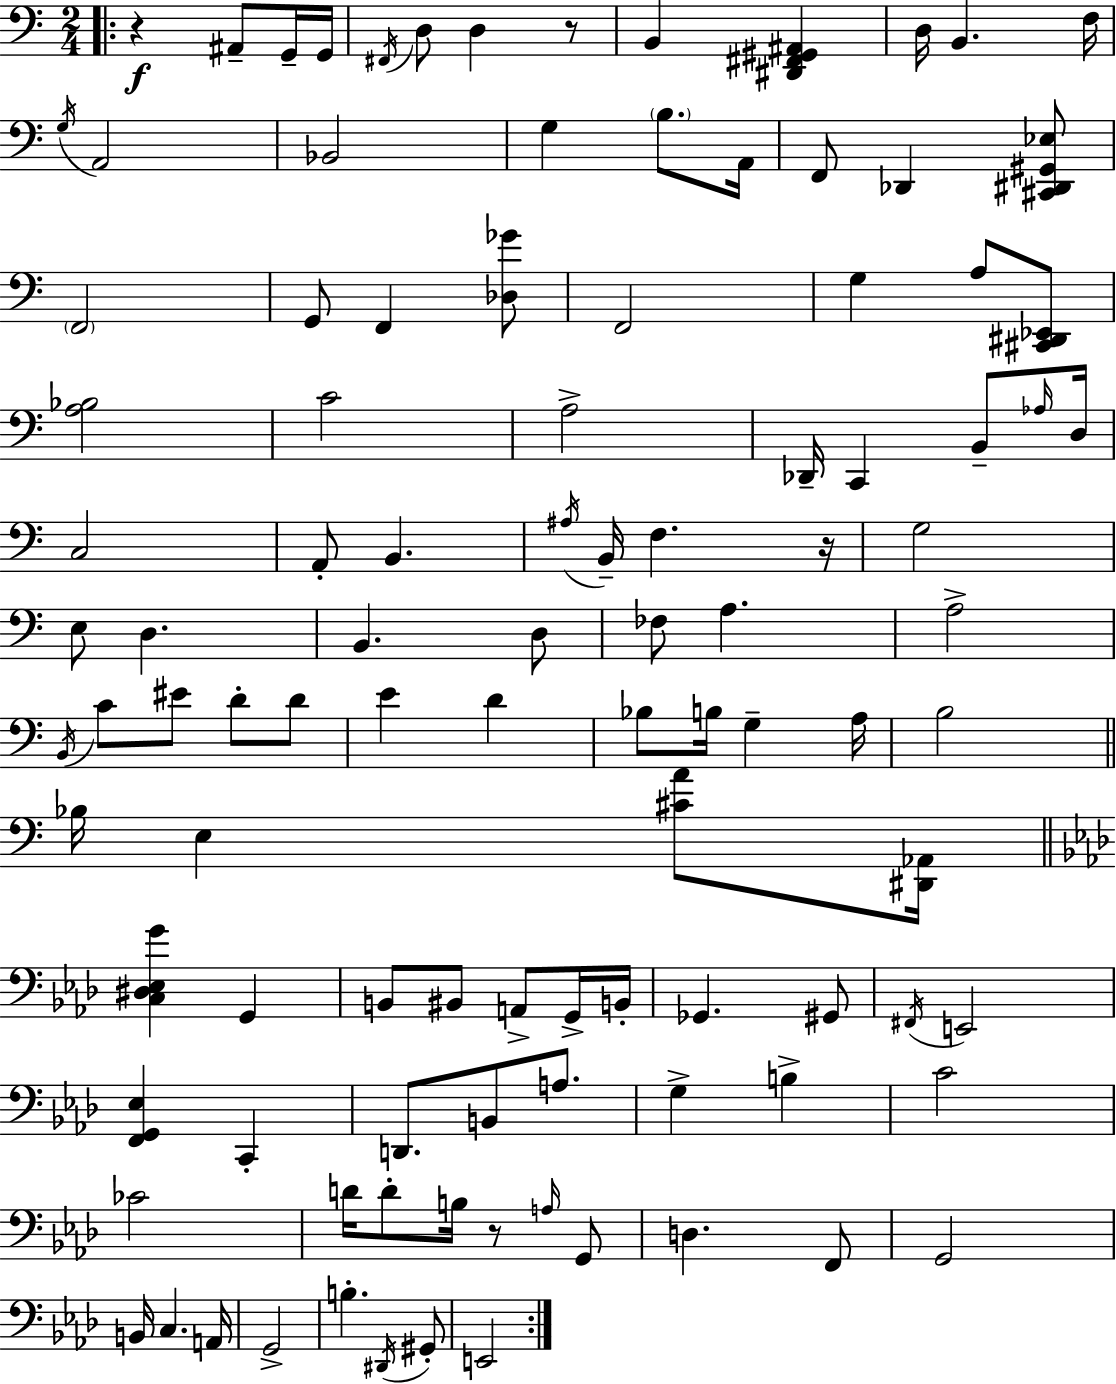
{
  \clef bass
  \numericTimeSignature
  \time 2/4
  \key a \minor
  \repeat volta 2 { \bar ".|:" r4\f ais,8-- g,16-- g,16 | \acciaccatura { fis,16 } d8 d4 r8 | b,4 <dis, fis, gis, ais,>4 | d16 b,4. f16 | \break \acciaccatura { g16 } a,2 | bes,2 | g4 \parenthesize b8. a,16 | f,8 des,4 <cis, dis, gis, ees>8 | \break \parenthesize f,2 | g,8 f,4 <des ges'>8 | f,2 | g4 a8 <cis, dis, ees,>8 | \break <a bes>2 | c'2 | a2-> | des,16-- c,4 b,8-- \grace { aes16 } d16 | \break c2 | a,8-. b,4. | \acciaccatura { ais16 } b,16-- f4. r16 | g2 | \break e8 d4. | b,4. d8 | fes8 a4. | a2-> | \break \acciaccatura { b,16 } c'8 eis'8 d'8-. d'8 | e'4 d'4 | bes8 b16 g4-- a16 | b2 | \break \bar "||" \break \key c \major bes16 e4 <cis' a'>8 <dis, aes,>16 | \bar "||" \break \key f \minor <c dis ees g'>4 g,4 | b,8 bis,8 a,8-> g,16-> b,16-. | ges,4. gis,8 | \acciaccatura { fis,16 } e,2 | \break <f, g, ees>4 c,4-. | d,8. b,8 a8. | g4-> b4-> | c'2 | \break ces'2 | d'16 d'8-. b16 r8 \grace { a16 } g,8 | d4. f,8 | g,2 | \break b,16 c4. a,16 | g,2-> | b4.-. \acciaccatura { dis,16 } gis,8-. | e,2 | \break }
}